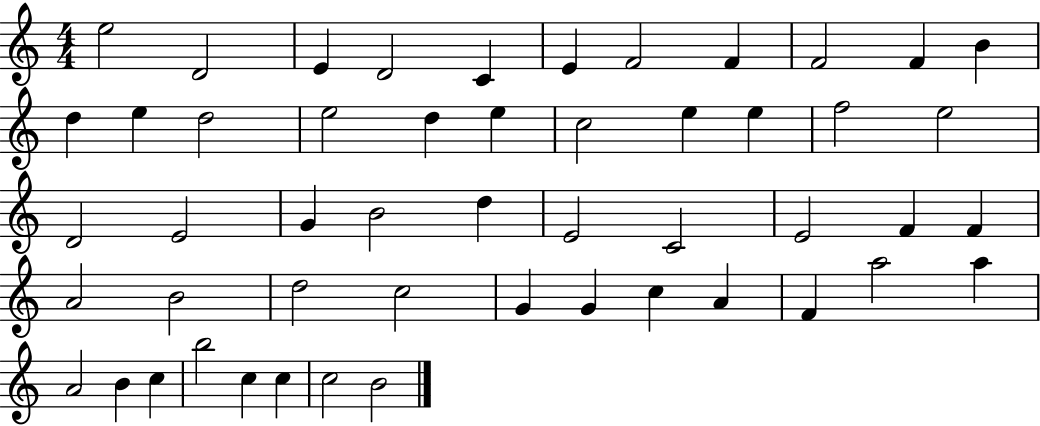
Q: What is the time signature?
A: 4/4